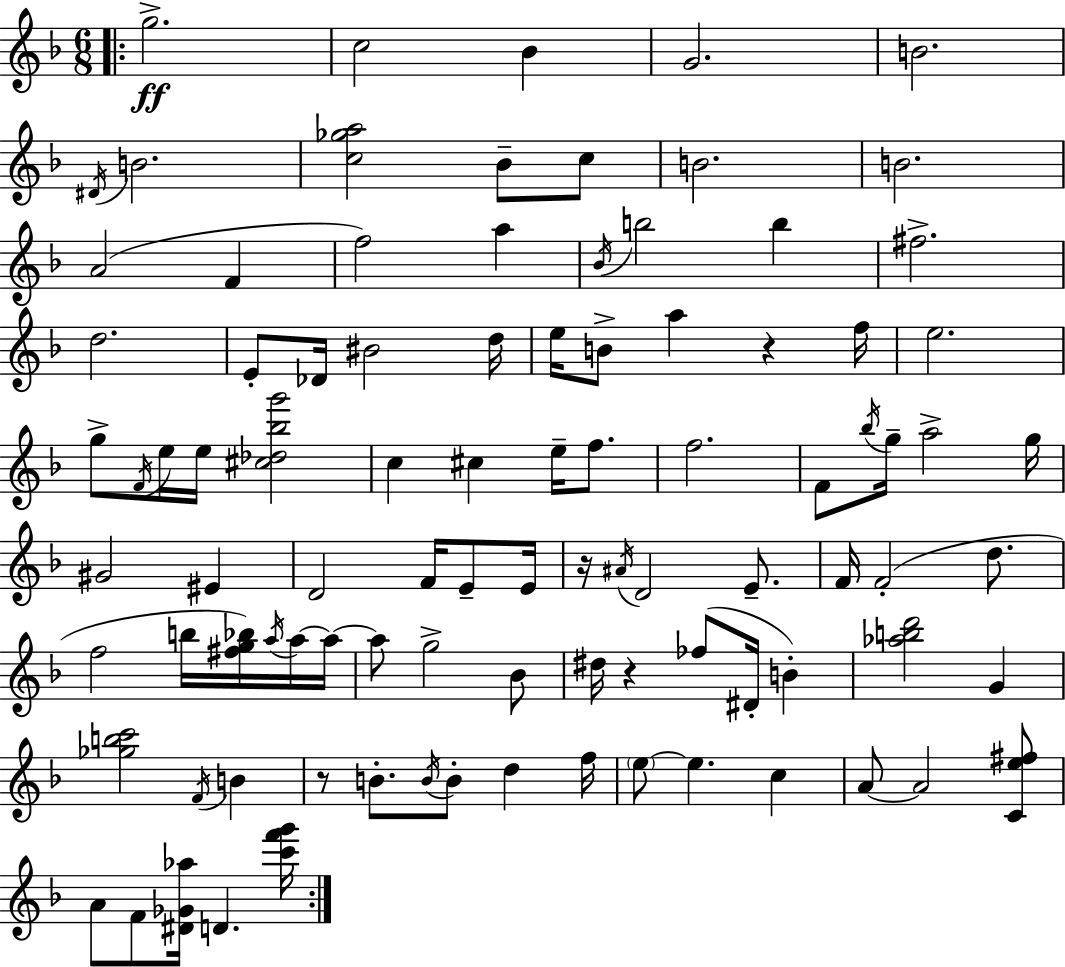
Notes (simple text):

G5/h. C5/h Bb4/q G4/h. B4/h. {D#4/s} B4/h. [C5,Gb5,A5]/h Bb4/e C5/e B4/h. B4/h. A4/h F4/q F5/h A5/q {Bb4/s} B5/h B5/q F#5/h. D5/h. E4/e Db4/s B#4/h D5/s E5/s B4/e A5/q R/q F5/s E5/h. G5/e {F4/s} E5/s E5/s [C#5,Db5,Bb5,G6]/h C5/q C#5/q E5/s F5/e. F5/h. F4/e {Bb5/s} G5/s A5/h G5/s G#4/h E#4/q D4/h F4/s E4/e E4/s R/s {A#4/s} D4/h E4/e. F4/s F4/h D5/e. F5/h B5/s [F#5,G5,Bb5]/s {A5/s} A5/s A5/s A5/e G5/h Bb4/e D#5/s R/q Fb5/e D#4/s B4/q [Ab5,B5,D6]/h G4/q [Gb5,B5,C6]/h {F4/s} B4/q R/e B4/e. {B4/s} B4/e D5/q F5/s E5/e E5/q. C5/q A4/e A4/h [C4,E5,F#5]/e A4/e F4/e [D#4,Gb4,Ab5]/s D4/q. [C6,F6,G6]/s